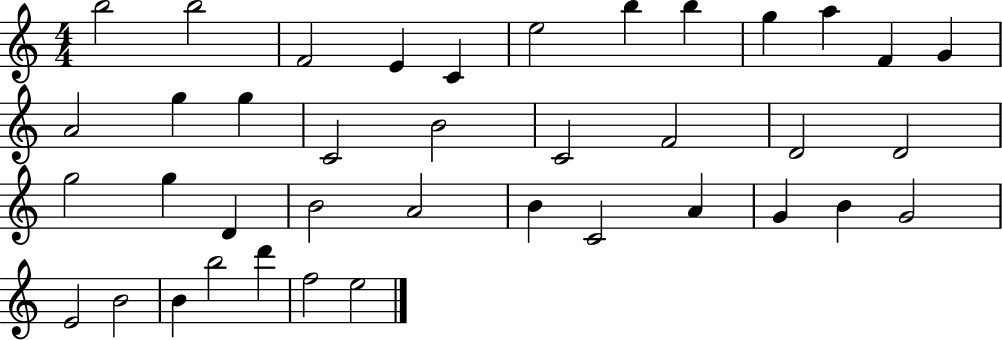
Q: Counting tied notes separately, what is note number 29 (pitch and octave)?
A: A4